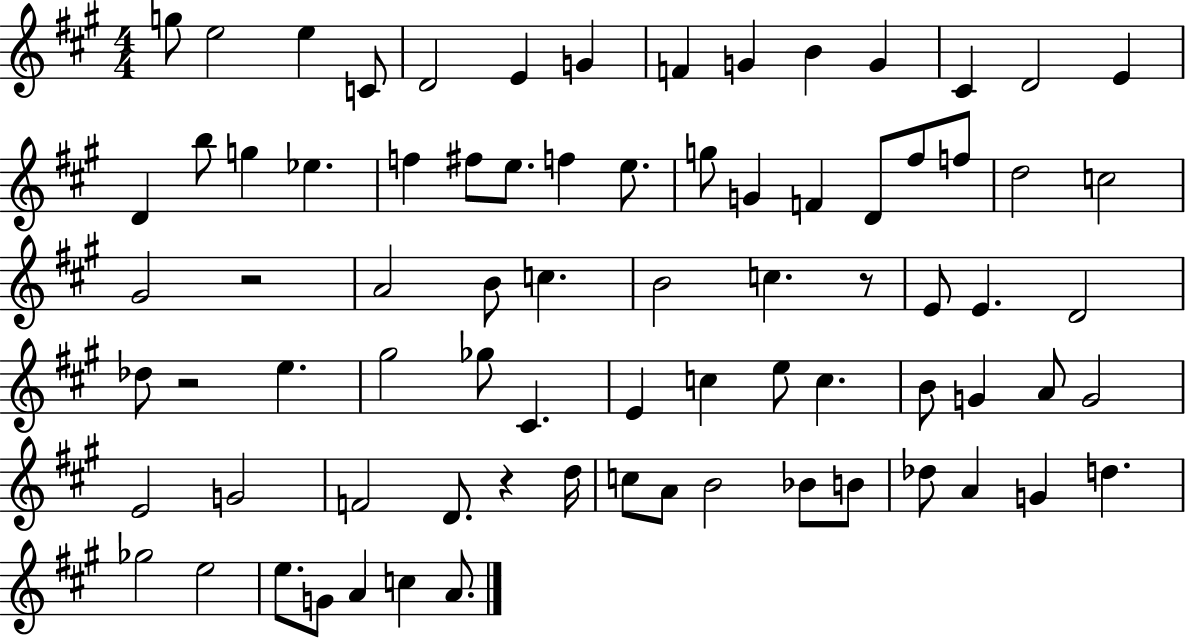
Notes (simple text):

G5/e E5/h E5/q C4/e D4/h E4/q G4/q F4/q G4/q B4/q G4/q C#4/q D4/h E4/q D4/q B5/e G5/q Eb5/q. F5/q F#5/e E5/e. F5/q E5/e. G5/e G4/q F4/q D4/e F#5/e F5/e D5/h C5/h G#4/h R/h A4/h B4/e C5/q. B4/h C5/q. R/e E4/e E4/q. D4/h Db5/e R/h E5/q. G#5/h Gb5/e C#4/q. E4/q C5/q E5/e C5/q. B4/e G4/q A4/e G4/h E4/h G4/h F4/h D4/e. R/q D5/s C5/e A4/e B4/h Bb4/e B4/e Db5/e A4/q G4/q D5/q. Gb5/h E5/h E5/e. G4/e A4/q C5/q A4/e.